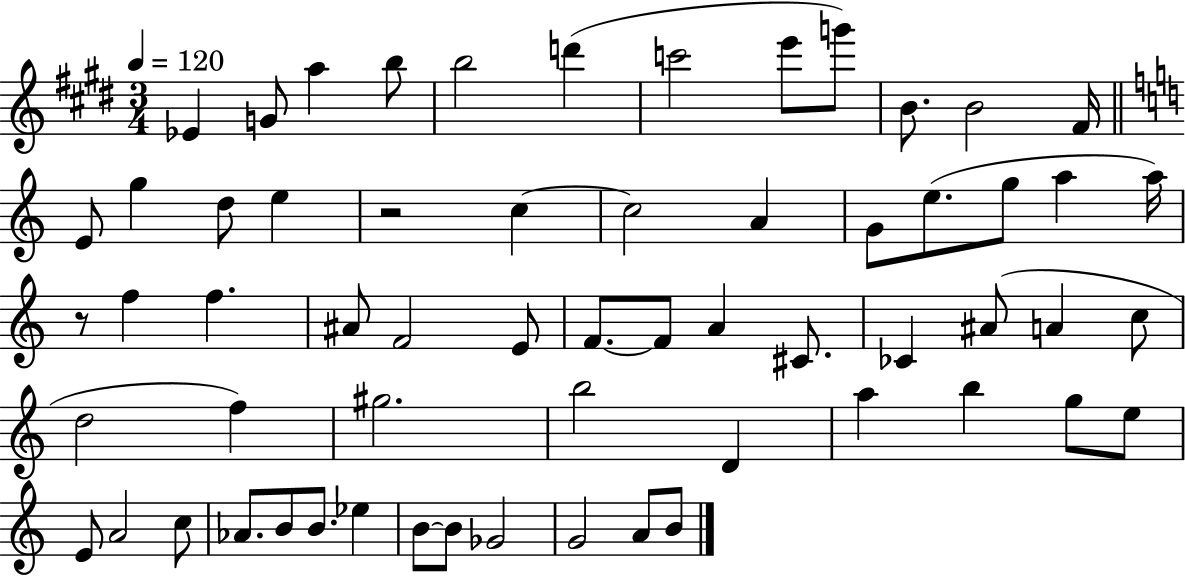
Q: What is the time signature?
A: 3/4